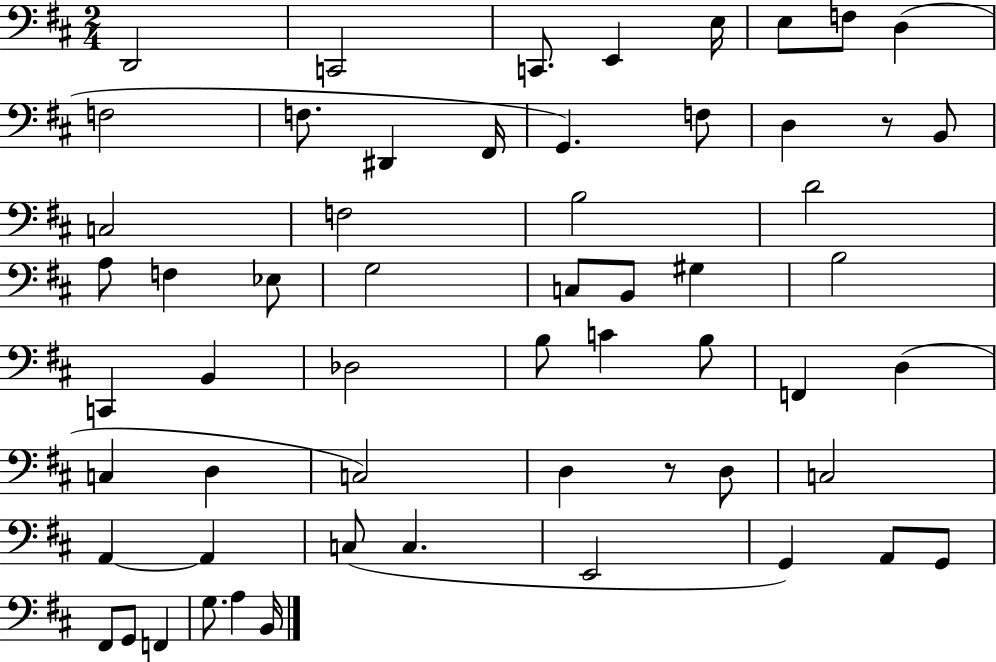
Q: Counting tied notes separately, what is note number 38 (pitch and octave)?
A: D3